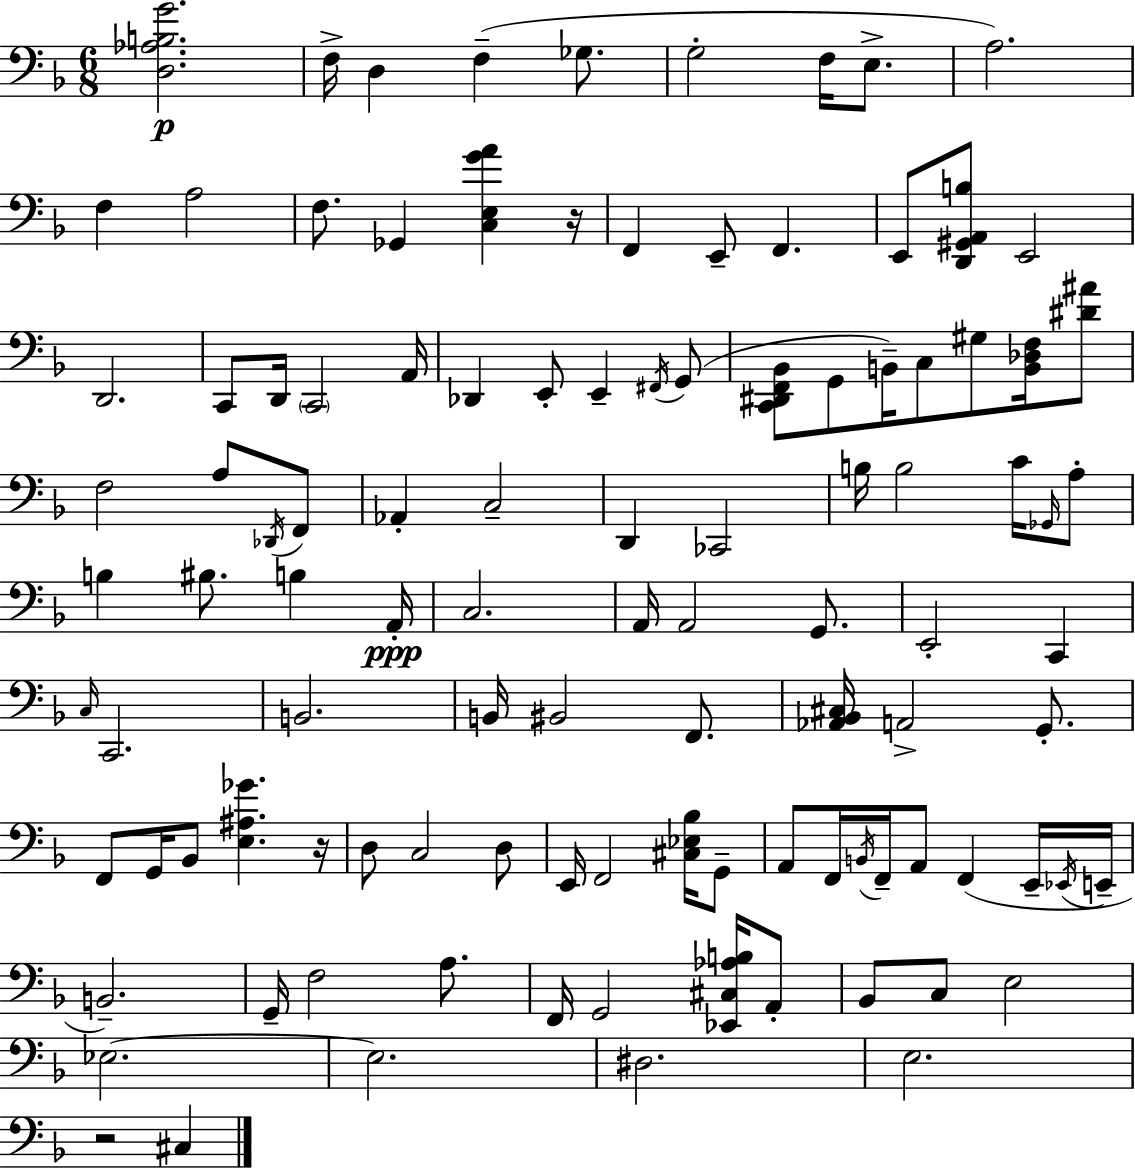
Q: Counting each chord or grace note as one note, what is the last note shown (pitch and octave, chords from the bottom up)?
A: C#3